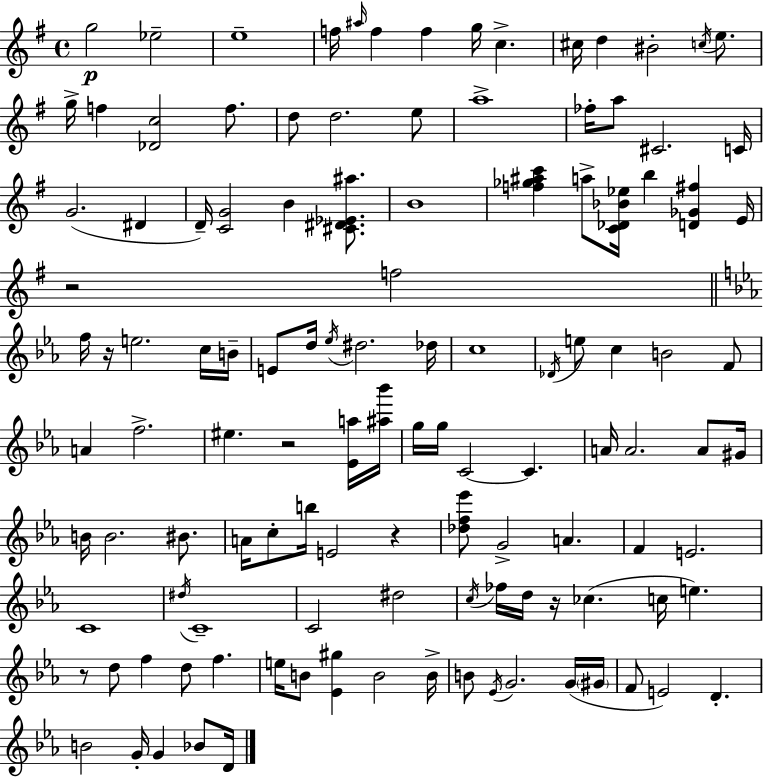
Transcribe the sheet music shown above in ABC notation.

X:1
T:
M:C
L:1/8
K:Em
!p!g4 !tenuto!_e4 | !tenuto!e8 | =f/2 {^a/2} =f2 =f2 g/2 !accent!c3 | ^c/2 d2 .^B4 {/=c/2} e3/2 |
!accent!g/2 =f2 [_Dc]4 =f3/2 | d d6 e | !accent!a8 | ._f/2 a ^C6 =C/2 |
(G6 ^D2 | !tenuto!D/2) [CG]4 B2 [^C^D_E^a]3/2 | B8 | [=f_g^ac']2 !accent!=a [C_D_B_e]/2 =b2 [=D_G^f]2 =E/2 |
z4 =f4 ||
K:Eb
f/2 z/2 =e6 c/2 !tenuto!=B/2 | =E d/2 {/_e/2} ^d6 _d/2 | c8 | {/_D/2} =e c2 =B4 F |
=A2 !accent!f6 | ^e3 z4 [_E=a]/2 [^ab']/2 | g/2 g/2 C4- C3 | =A/2 =A6 =A ^G/2 |
=B/2 =B6 ^B3/2 | =A/2 .c =b/2 =E4 z2 | [_dfe'] !accent!G4 =A3 | F2 =E6 |
C8 | {/^d/2} !tenuto!C8 | C4 ^d4 | {/c/2} _f/2 d/2 z/2 (_c3 =c/2 =e3) |
z d f2 d f3 | =e/2 =B [_E^g]2 =B4 !accent!=B/2 | =B {/E/2} G6 (G/2 ^G/2 | F =E4) .D3 |
=B4 .G/2 G2 _B D/2 |]